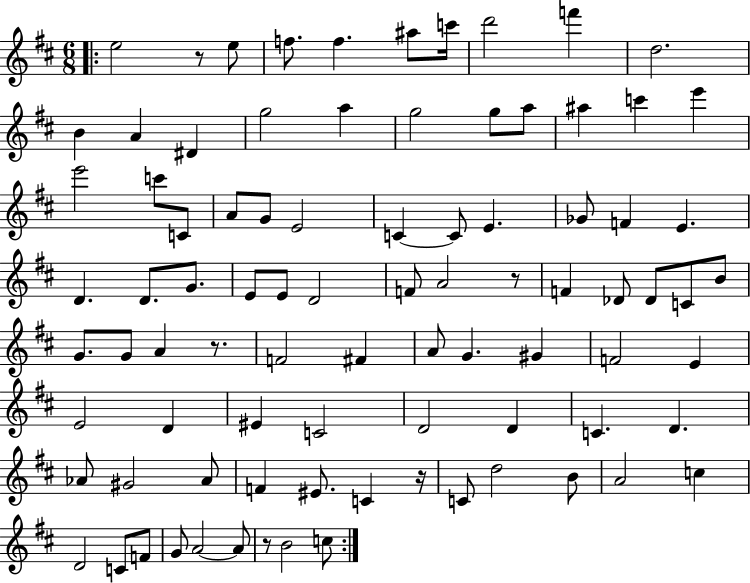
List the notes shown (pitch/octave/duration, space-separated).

E5/h R/e E5/e F5/e. F5/q. A#5/e C6/s D6/h F6/q D5/h. B4/q A4/q D#4/q G5/h A5/q G5/h G5/e A5/e A#5/q C6/q E6/q E6/h C6/e C4/e A4/e G4/e E4/h C4/q C4/e E4/q. Gb4/e F4/q E4/q. D4/q. D4/e. G4/e. E4/e E4/e D4/h F4/e A4/h R/e F4/q Db4/e Db4/e C4/e B4/e G4/e. G4/e A4/q R/e. F4/h F#4/q A4/e G4/q. G#4/q F4/h E4/q E4/h D4/q E#4/q C4/h D4/h D4/q C4/q. D4/q. Ab4/e G#4/h Ab4/e F4/q E#4/e. C4/q R/s C4/e D5/h B4/e A4/h C5/q D4/h C4/e F4/e G4/e A4/h A4/e R/e B4/h C5/e